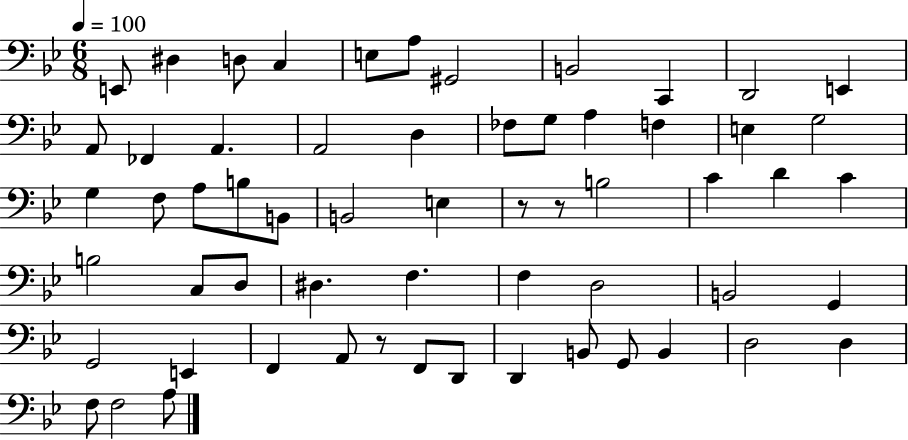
{
  \clef bass
  \numericTimeSignature
  \time 6/8
  \key bes \major
  \tempo 4 = 100
  e,8 dis4 d8 c4 | e8 a8 gis,2 | b,2 c,4 | d,2 e,4 | \break a,8 fes,4 a,4. | a,2 d4 | fes8 g8 a4 f4 | e4 g2 | \break g4 f8 a8 b8 b,8 | b,2 e4 | r8 r8 b2 | c'4 d'4 c'4 | \break b2 c8 d8 | dis4. f4. | f4 d2 | b,2 g,4 | \break g,2 e,4 | f,4 a,8 r8 f,8 d,8 | d,4 b,8 g,8 b,4 | d2 d4 | \break f8 f2 a8 | \bar "|."
}